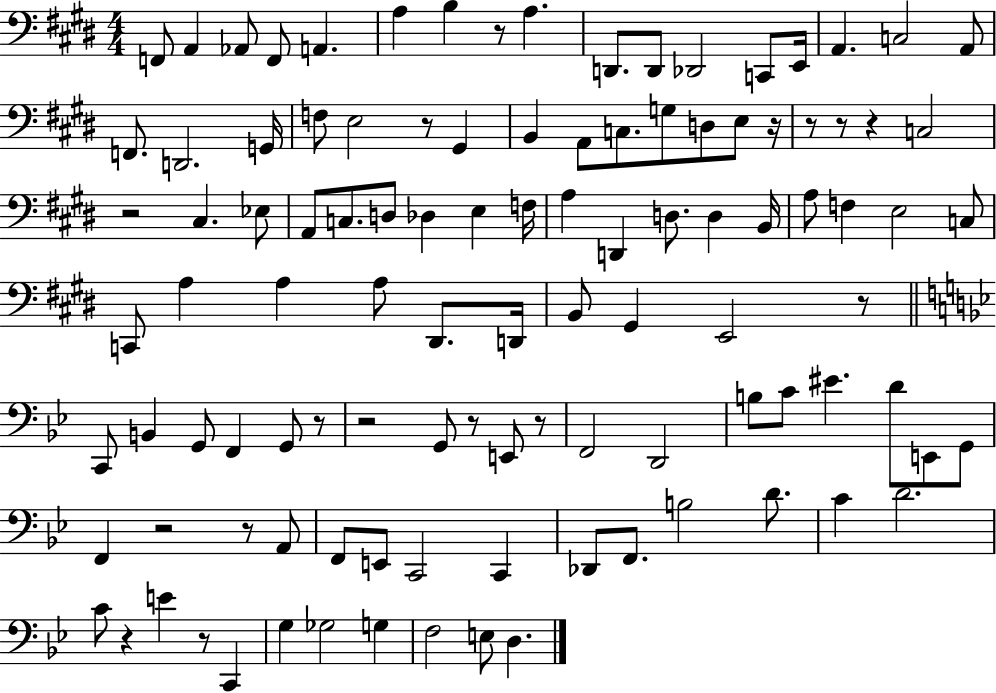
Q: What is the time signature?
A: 4/4